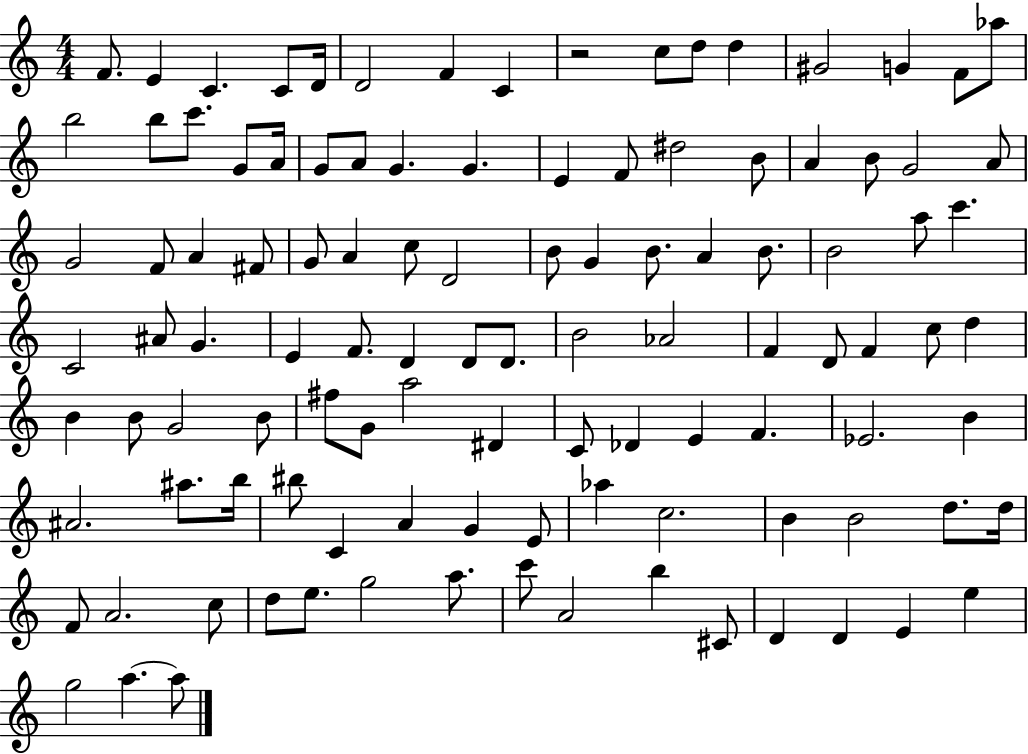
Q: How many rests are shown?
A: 1